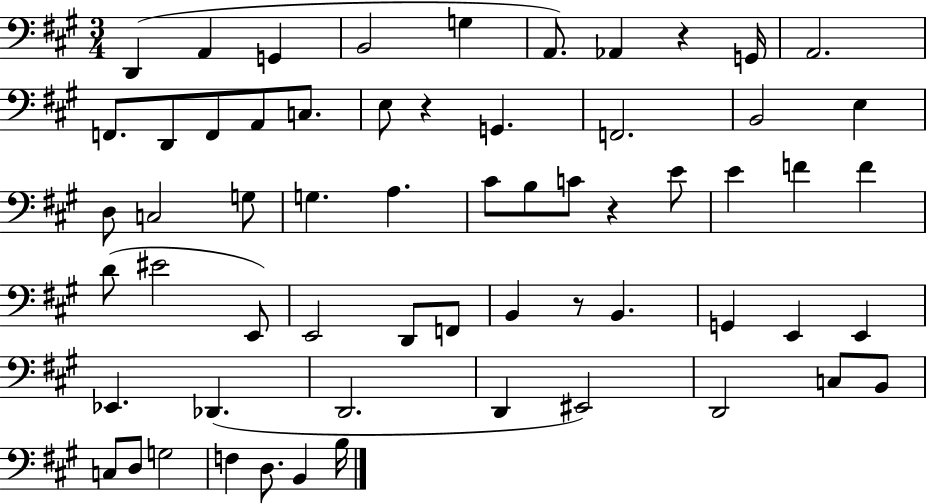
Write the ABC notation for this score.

X:1
T:
M:3/4
L:1/8
K:A clef=bass
(D,,2 A,,2 =G,,2 | B,,4 =G,2 | A,,3/2) _A,,2 z2 =G,,/2 | A,,6 |
=F,,3/2 D,, =F,, A,, =C,3/2 | E, z2 =G,,3 | =F,,6 | B,,4 E,2 |
D, =C,4 =G, | =G,3 A,3 | C B, =C z2 E | E2 =F2 =F2 |
(D ^E4 =E,,) | E,,4 D,, =F,, | B,,2 z B,,3 | =G,,2 E,,2 E,,2 |
_E,,3 (_D,,3 | D,,6 | D,,2 ^E,,4) | D,,4 =C, B,, |
=C, D, =G,4 | =F,2 D,3/2 B,,2 B,/2 |]